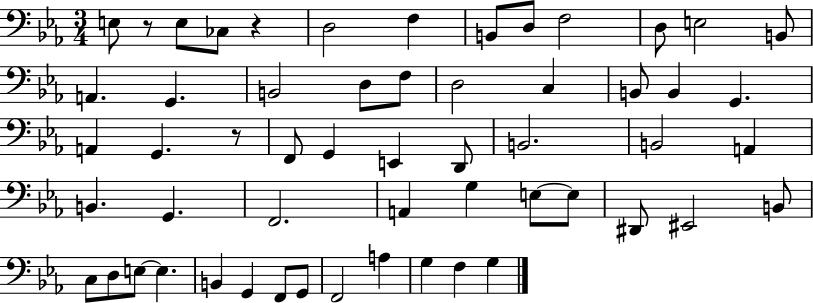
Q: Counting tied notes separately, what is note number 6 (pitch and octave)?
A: B2